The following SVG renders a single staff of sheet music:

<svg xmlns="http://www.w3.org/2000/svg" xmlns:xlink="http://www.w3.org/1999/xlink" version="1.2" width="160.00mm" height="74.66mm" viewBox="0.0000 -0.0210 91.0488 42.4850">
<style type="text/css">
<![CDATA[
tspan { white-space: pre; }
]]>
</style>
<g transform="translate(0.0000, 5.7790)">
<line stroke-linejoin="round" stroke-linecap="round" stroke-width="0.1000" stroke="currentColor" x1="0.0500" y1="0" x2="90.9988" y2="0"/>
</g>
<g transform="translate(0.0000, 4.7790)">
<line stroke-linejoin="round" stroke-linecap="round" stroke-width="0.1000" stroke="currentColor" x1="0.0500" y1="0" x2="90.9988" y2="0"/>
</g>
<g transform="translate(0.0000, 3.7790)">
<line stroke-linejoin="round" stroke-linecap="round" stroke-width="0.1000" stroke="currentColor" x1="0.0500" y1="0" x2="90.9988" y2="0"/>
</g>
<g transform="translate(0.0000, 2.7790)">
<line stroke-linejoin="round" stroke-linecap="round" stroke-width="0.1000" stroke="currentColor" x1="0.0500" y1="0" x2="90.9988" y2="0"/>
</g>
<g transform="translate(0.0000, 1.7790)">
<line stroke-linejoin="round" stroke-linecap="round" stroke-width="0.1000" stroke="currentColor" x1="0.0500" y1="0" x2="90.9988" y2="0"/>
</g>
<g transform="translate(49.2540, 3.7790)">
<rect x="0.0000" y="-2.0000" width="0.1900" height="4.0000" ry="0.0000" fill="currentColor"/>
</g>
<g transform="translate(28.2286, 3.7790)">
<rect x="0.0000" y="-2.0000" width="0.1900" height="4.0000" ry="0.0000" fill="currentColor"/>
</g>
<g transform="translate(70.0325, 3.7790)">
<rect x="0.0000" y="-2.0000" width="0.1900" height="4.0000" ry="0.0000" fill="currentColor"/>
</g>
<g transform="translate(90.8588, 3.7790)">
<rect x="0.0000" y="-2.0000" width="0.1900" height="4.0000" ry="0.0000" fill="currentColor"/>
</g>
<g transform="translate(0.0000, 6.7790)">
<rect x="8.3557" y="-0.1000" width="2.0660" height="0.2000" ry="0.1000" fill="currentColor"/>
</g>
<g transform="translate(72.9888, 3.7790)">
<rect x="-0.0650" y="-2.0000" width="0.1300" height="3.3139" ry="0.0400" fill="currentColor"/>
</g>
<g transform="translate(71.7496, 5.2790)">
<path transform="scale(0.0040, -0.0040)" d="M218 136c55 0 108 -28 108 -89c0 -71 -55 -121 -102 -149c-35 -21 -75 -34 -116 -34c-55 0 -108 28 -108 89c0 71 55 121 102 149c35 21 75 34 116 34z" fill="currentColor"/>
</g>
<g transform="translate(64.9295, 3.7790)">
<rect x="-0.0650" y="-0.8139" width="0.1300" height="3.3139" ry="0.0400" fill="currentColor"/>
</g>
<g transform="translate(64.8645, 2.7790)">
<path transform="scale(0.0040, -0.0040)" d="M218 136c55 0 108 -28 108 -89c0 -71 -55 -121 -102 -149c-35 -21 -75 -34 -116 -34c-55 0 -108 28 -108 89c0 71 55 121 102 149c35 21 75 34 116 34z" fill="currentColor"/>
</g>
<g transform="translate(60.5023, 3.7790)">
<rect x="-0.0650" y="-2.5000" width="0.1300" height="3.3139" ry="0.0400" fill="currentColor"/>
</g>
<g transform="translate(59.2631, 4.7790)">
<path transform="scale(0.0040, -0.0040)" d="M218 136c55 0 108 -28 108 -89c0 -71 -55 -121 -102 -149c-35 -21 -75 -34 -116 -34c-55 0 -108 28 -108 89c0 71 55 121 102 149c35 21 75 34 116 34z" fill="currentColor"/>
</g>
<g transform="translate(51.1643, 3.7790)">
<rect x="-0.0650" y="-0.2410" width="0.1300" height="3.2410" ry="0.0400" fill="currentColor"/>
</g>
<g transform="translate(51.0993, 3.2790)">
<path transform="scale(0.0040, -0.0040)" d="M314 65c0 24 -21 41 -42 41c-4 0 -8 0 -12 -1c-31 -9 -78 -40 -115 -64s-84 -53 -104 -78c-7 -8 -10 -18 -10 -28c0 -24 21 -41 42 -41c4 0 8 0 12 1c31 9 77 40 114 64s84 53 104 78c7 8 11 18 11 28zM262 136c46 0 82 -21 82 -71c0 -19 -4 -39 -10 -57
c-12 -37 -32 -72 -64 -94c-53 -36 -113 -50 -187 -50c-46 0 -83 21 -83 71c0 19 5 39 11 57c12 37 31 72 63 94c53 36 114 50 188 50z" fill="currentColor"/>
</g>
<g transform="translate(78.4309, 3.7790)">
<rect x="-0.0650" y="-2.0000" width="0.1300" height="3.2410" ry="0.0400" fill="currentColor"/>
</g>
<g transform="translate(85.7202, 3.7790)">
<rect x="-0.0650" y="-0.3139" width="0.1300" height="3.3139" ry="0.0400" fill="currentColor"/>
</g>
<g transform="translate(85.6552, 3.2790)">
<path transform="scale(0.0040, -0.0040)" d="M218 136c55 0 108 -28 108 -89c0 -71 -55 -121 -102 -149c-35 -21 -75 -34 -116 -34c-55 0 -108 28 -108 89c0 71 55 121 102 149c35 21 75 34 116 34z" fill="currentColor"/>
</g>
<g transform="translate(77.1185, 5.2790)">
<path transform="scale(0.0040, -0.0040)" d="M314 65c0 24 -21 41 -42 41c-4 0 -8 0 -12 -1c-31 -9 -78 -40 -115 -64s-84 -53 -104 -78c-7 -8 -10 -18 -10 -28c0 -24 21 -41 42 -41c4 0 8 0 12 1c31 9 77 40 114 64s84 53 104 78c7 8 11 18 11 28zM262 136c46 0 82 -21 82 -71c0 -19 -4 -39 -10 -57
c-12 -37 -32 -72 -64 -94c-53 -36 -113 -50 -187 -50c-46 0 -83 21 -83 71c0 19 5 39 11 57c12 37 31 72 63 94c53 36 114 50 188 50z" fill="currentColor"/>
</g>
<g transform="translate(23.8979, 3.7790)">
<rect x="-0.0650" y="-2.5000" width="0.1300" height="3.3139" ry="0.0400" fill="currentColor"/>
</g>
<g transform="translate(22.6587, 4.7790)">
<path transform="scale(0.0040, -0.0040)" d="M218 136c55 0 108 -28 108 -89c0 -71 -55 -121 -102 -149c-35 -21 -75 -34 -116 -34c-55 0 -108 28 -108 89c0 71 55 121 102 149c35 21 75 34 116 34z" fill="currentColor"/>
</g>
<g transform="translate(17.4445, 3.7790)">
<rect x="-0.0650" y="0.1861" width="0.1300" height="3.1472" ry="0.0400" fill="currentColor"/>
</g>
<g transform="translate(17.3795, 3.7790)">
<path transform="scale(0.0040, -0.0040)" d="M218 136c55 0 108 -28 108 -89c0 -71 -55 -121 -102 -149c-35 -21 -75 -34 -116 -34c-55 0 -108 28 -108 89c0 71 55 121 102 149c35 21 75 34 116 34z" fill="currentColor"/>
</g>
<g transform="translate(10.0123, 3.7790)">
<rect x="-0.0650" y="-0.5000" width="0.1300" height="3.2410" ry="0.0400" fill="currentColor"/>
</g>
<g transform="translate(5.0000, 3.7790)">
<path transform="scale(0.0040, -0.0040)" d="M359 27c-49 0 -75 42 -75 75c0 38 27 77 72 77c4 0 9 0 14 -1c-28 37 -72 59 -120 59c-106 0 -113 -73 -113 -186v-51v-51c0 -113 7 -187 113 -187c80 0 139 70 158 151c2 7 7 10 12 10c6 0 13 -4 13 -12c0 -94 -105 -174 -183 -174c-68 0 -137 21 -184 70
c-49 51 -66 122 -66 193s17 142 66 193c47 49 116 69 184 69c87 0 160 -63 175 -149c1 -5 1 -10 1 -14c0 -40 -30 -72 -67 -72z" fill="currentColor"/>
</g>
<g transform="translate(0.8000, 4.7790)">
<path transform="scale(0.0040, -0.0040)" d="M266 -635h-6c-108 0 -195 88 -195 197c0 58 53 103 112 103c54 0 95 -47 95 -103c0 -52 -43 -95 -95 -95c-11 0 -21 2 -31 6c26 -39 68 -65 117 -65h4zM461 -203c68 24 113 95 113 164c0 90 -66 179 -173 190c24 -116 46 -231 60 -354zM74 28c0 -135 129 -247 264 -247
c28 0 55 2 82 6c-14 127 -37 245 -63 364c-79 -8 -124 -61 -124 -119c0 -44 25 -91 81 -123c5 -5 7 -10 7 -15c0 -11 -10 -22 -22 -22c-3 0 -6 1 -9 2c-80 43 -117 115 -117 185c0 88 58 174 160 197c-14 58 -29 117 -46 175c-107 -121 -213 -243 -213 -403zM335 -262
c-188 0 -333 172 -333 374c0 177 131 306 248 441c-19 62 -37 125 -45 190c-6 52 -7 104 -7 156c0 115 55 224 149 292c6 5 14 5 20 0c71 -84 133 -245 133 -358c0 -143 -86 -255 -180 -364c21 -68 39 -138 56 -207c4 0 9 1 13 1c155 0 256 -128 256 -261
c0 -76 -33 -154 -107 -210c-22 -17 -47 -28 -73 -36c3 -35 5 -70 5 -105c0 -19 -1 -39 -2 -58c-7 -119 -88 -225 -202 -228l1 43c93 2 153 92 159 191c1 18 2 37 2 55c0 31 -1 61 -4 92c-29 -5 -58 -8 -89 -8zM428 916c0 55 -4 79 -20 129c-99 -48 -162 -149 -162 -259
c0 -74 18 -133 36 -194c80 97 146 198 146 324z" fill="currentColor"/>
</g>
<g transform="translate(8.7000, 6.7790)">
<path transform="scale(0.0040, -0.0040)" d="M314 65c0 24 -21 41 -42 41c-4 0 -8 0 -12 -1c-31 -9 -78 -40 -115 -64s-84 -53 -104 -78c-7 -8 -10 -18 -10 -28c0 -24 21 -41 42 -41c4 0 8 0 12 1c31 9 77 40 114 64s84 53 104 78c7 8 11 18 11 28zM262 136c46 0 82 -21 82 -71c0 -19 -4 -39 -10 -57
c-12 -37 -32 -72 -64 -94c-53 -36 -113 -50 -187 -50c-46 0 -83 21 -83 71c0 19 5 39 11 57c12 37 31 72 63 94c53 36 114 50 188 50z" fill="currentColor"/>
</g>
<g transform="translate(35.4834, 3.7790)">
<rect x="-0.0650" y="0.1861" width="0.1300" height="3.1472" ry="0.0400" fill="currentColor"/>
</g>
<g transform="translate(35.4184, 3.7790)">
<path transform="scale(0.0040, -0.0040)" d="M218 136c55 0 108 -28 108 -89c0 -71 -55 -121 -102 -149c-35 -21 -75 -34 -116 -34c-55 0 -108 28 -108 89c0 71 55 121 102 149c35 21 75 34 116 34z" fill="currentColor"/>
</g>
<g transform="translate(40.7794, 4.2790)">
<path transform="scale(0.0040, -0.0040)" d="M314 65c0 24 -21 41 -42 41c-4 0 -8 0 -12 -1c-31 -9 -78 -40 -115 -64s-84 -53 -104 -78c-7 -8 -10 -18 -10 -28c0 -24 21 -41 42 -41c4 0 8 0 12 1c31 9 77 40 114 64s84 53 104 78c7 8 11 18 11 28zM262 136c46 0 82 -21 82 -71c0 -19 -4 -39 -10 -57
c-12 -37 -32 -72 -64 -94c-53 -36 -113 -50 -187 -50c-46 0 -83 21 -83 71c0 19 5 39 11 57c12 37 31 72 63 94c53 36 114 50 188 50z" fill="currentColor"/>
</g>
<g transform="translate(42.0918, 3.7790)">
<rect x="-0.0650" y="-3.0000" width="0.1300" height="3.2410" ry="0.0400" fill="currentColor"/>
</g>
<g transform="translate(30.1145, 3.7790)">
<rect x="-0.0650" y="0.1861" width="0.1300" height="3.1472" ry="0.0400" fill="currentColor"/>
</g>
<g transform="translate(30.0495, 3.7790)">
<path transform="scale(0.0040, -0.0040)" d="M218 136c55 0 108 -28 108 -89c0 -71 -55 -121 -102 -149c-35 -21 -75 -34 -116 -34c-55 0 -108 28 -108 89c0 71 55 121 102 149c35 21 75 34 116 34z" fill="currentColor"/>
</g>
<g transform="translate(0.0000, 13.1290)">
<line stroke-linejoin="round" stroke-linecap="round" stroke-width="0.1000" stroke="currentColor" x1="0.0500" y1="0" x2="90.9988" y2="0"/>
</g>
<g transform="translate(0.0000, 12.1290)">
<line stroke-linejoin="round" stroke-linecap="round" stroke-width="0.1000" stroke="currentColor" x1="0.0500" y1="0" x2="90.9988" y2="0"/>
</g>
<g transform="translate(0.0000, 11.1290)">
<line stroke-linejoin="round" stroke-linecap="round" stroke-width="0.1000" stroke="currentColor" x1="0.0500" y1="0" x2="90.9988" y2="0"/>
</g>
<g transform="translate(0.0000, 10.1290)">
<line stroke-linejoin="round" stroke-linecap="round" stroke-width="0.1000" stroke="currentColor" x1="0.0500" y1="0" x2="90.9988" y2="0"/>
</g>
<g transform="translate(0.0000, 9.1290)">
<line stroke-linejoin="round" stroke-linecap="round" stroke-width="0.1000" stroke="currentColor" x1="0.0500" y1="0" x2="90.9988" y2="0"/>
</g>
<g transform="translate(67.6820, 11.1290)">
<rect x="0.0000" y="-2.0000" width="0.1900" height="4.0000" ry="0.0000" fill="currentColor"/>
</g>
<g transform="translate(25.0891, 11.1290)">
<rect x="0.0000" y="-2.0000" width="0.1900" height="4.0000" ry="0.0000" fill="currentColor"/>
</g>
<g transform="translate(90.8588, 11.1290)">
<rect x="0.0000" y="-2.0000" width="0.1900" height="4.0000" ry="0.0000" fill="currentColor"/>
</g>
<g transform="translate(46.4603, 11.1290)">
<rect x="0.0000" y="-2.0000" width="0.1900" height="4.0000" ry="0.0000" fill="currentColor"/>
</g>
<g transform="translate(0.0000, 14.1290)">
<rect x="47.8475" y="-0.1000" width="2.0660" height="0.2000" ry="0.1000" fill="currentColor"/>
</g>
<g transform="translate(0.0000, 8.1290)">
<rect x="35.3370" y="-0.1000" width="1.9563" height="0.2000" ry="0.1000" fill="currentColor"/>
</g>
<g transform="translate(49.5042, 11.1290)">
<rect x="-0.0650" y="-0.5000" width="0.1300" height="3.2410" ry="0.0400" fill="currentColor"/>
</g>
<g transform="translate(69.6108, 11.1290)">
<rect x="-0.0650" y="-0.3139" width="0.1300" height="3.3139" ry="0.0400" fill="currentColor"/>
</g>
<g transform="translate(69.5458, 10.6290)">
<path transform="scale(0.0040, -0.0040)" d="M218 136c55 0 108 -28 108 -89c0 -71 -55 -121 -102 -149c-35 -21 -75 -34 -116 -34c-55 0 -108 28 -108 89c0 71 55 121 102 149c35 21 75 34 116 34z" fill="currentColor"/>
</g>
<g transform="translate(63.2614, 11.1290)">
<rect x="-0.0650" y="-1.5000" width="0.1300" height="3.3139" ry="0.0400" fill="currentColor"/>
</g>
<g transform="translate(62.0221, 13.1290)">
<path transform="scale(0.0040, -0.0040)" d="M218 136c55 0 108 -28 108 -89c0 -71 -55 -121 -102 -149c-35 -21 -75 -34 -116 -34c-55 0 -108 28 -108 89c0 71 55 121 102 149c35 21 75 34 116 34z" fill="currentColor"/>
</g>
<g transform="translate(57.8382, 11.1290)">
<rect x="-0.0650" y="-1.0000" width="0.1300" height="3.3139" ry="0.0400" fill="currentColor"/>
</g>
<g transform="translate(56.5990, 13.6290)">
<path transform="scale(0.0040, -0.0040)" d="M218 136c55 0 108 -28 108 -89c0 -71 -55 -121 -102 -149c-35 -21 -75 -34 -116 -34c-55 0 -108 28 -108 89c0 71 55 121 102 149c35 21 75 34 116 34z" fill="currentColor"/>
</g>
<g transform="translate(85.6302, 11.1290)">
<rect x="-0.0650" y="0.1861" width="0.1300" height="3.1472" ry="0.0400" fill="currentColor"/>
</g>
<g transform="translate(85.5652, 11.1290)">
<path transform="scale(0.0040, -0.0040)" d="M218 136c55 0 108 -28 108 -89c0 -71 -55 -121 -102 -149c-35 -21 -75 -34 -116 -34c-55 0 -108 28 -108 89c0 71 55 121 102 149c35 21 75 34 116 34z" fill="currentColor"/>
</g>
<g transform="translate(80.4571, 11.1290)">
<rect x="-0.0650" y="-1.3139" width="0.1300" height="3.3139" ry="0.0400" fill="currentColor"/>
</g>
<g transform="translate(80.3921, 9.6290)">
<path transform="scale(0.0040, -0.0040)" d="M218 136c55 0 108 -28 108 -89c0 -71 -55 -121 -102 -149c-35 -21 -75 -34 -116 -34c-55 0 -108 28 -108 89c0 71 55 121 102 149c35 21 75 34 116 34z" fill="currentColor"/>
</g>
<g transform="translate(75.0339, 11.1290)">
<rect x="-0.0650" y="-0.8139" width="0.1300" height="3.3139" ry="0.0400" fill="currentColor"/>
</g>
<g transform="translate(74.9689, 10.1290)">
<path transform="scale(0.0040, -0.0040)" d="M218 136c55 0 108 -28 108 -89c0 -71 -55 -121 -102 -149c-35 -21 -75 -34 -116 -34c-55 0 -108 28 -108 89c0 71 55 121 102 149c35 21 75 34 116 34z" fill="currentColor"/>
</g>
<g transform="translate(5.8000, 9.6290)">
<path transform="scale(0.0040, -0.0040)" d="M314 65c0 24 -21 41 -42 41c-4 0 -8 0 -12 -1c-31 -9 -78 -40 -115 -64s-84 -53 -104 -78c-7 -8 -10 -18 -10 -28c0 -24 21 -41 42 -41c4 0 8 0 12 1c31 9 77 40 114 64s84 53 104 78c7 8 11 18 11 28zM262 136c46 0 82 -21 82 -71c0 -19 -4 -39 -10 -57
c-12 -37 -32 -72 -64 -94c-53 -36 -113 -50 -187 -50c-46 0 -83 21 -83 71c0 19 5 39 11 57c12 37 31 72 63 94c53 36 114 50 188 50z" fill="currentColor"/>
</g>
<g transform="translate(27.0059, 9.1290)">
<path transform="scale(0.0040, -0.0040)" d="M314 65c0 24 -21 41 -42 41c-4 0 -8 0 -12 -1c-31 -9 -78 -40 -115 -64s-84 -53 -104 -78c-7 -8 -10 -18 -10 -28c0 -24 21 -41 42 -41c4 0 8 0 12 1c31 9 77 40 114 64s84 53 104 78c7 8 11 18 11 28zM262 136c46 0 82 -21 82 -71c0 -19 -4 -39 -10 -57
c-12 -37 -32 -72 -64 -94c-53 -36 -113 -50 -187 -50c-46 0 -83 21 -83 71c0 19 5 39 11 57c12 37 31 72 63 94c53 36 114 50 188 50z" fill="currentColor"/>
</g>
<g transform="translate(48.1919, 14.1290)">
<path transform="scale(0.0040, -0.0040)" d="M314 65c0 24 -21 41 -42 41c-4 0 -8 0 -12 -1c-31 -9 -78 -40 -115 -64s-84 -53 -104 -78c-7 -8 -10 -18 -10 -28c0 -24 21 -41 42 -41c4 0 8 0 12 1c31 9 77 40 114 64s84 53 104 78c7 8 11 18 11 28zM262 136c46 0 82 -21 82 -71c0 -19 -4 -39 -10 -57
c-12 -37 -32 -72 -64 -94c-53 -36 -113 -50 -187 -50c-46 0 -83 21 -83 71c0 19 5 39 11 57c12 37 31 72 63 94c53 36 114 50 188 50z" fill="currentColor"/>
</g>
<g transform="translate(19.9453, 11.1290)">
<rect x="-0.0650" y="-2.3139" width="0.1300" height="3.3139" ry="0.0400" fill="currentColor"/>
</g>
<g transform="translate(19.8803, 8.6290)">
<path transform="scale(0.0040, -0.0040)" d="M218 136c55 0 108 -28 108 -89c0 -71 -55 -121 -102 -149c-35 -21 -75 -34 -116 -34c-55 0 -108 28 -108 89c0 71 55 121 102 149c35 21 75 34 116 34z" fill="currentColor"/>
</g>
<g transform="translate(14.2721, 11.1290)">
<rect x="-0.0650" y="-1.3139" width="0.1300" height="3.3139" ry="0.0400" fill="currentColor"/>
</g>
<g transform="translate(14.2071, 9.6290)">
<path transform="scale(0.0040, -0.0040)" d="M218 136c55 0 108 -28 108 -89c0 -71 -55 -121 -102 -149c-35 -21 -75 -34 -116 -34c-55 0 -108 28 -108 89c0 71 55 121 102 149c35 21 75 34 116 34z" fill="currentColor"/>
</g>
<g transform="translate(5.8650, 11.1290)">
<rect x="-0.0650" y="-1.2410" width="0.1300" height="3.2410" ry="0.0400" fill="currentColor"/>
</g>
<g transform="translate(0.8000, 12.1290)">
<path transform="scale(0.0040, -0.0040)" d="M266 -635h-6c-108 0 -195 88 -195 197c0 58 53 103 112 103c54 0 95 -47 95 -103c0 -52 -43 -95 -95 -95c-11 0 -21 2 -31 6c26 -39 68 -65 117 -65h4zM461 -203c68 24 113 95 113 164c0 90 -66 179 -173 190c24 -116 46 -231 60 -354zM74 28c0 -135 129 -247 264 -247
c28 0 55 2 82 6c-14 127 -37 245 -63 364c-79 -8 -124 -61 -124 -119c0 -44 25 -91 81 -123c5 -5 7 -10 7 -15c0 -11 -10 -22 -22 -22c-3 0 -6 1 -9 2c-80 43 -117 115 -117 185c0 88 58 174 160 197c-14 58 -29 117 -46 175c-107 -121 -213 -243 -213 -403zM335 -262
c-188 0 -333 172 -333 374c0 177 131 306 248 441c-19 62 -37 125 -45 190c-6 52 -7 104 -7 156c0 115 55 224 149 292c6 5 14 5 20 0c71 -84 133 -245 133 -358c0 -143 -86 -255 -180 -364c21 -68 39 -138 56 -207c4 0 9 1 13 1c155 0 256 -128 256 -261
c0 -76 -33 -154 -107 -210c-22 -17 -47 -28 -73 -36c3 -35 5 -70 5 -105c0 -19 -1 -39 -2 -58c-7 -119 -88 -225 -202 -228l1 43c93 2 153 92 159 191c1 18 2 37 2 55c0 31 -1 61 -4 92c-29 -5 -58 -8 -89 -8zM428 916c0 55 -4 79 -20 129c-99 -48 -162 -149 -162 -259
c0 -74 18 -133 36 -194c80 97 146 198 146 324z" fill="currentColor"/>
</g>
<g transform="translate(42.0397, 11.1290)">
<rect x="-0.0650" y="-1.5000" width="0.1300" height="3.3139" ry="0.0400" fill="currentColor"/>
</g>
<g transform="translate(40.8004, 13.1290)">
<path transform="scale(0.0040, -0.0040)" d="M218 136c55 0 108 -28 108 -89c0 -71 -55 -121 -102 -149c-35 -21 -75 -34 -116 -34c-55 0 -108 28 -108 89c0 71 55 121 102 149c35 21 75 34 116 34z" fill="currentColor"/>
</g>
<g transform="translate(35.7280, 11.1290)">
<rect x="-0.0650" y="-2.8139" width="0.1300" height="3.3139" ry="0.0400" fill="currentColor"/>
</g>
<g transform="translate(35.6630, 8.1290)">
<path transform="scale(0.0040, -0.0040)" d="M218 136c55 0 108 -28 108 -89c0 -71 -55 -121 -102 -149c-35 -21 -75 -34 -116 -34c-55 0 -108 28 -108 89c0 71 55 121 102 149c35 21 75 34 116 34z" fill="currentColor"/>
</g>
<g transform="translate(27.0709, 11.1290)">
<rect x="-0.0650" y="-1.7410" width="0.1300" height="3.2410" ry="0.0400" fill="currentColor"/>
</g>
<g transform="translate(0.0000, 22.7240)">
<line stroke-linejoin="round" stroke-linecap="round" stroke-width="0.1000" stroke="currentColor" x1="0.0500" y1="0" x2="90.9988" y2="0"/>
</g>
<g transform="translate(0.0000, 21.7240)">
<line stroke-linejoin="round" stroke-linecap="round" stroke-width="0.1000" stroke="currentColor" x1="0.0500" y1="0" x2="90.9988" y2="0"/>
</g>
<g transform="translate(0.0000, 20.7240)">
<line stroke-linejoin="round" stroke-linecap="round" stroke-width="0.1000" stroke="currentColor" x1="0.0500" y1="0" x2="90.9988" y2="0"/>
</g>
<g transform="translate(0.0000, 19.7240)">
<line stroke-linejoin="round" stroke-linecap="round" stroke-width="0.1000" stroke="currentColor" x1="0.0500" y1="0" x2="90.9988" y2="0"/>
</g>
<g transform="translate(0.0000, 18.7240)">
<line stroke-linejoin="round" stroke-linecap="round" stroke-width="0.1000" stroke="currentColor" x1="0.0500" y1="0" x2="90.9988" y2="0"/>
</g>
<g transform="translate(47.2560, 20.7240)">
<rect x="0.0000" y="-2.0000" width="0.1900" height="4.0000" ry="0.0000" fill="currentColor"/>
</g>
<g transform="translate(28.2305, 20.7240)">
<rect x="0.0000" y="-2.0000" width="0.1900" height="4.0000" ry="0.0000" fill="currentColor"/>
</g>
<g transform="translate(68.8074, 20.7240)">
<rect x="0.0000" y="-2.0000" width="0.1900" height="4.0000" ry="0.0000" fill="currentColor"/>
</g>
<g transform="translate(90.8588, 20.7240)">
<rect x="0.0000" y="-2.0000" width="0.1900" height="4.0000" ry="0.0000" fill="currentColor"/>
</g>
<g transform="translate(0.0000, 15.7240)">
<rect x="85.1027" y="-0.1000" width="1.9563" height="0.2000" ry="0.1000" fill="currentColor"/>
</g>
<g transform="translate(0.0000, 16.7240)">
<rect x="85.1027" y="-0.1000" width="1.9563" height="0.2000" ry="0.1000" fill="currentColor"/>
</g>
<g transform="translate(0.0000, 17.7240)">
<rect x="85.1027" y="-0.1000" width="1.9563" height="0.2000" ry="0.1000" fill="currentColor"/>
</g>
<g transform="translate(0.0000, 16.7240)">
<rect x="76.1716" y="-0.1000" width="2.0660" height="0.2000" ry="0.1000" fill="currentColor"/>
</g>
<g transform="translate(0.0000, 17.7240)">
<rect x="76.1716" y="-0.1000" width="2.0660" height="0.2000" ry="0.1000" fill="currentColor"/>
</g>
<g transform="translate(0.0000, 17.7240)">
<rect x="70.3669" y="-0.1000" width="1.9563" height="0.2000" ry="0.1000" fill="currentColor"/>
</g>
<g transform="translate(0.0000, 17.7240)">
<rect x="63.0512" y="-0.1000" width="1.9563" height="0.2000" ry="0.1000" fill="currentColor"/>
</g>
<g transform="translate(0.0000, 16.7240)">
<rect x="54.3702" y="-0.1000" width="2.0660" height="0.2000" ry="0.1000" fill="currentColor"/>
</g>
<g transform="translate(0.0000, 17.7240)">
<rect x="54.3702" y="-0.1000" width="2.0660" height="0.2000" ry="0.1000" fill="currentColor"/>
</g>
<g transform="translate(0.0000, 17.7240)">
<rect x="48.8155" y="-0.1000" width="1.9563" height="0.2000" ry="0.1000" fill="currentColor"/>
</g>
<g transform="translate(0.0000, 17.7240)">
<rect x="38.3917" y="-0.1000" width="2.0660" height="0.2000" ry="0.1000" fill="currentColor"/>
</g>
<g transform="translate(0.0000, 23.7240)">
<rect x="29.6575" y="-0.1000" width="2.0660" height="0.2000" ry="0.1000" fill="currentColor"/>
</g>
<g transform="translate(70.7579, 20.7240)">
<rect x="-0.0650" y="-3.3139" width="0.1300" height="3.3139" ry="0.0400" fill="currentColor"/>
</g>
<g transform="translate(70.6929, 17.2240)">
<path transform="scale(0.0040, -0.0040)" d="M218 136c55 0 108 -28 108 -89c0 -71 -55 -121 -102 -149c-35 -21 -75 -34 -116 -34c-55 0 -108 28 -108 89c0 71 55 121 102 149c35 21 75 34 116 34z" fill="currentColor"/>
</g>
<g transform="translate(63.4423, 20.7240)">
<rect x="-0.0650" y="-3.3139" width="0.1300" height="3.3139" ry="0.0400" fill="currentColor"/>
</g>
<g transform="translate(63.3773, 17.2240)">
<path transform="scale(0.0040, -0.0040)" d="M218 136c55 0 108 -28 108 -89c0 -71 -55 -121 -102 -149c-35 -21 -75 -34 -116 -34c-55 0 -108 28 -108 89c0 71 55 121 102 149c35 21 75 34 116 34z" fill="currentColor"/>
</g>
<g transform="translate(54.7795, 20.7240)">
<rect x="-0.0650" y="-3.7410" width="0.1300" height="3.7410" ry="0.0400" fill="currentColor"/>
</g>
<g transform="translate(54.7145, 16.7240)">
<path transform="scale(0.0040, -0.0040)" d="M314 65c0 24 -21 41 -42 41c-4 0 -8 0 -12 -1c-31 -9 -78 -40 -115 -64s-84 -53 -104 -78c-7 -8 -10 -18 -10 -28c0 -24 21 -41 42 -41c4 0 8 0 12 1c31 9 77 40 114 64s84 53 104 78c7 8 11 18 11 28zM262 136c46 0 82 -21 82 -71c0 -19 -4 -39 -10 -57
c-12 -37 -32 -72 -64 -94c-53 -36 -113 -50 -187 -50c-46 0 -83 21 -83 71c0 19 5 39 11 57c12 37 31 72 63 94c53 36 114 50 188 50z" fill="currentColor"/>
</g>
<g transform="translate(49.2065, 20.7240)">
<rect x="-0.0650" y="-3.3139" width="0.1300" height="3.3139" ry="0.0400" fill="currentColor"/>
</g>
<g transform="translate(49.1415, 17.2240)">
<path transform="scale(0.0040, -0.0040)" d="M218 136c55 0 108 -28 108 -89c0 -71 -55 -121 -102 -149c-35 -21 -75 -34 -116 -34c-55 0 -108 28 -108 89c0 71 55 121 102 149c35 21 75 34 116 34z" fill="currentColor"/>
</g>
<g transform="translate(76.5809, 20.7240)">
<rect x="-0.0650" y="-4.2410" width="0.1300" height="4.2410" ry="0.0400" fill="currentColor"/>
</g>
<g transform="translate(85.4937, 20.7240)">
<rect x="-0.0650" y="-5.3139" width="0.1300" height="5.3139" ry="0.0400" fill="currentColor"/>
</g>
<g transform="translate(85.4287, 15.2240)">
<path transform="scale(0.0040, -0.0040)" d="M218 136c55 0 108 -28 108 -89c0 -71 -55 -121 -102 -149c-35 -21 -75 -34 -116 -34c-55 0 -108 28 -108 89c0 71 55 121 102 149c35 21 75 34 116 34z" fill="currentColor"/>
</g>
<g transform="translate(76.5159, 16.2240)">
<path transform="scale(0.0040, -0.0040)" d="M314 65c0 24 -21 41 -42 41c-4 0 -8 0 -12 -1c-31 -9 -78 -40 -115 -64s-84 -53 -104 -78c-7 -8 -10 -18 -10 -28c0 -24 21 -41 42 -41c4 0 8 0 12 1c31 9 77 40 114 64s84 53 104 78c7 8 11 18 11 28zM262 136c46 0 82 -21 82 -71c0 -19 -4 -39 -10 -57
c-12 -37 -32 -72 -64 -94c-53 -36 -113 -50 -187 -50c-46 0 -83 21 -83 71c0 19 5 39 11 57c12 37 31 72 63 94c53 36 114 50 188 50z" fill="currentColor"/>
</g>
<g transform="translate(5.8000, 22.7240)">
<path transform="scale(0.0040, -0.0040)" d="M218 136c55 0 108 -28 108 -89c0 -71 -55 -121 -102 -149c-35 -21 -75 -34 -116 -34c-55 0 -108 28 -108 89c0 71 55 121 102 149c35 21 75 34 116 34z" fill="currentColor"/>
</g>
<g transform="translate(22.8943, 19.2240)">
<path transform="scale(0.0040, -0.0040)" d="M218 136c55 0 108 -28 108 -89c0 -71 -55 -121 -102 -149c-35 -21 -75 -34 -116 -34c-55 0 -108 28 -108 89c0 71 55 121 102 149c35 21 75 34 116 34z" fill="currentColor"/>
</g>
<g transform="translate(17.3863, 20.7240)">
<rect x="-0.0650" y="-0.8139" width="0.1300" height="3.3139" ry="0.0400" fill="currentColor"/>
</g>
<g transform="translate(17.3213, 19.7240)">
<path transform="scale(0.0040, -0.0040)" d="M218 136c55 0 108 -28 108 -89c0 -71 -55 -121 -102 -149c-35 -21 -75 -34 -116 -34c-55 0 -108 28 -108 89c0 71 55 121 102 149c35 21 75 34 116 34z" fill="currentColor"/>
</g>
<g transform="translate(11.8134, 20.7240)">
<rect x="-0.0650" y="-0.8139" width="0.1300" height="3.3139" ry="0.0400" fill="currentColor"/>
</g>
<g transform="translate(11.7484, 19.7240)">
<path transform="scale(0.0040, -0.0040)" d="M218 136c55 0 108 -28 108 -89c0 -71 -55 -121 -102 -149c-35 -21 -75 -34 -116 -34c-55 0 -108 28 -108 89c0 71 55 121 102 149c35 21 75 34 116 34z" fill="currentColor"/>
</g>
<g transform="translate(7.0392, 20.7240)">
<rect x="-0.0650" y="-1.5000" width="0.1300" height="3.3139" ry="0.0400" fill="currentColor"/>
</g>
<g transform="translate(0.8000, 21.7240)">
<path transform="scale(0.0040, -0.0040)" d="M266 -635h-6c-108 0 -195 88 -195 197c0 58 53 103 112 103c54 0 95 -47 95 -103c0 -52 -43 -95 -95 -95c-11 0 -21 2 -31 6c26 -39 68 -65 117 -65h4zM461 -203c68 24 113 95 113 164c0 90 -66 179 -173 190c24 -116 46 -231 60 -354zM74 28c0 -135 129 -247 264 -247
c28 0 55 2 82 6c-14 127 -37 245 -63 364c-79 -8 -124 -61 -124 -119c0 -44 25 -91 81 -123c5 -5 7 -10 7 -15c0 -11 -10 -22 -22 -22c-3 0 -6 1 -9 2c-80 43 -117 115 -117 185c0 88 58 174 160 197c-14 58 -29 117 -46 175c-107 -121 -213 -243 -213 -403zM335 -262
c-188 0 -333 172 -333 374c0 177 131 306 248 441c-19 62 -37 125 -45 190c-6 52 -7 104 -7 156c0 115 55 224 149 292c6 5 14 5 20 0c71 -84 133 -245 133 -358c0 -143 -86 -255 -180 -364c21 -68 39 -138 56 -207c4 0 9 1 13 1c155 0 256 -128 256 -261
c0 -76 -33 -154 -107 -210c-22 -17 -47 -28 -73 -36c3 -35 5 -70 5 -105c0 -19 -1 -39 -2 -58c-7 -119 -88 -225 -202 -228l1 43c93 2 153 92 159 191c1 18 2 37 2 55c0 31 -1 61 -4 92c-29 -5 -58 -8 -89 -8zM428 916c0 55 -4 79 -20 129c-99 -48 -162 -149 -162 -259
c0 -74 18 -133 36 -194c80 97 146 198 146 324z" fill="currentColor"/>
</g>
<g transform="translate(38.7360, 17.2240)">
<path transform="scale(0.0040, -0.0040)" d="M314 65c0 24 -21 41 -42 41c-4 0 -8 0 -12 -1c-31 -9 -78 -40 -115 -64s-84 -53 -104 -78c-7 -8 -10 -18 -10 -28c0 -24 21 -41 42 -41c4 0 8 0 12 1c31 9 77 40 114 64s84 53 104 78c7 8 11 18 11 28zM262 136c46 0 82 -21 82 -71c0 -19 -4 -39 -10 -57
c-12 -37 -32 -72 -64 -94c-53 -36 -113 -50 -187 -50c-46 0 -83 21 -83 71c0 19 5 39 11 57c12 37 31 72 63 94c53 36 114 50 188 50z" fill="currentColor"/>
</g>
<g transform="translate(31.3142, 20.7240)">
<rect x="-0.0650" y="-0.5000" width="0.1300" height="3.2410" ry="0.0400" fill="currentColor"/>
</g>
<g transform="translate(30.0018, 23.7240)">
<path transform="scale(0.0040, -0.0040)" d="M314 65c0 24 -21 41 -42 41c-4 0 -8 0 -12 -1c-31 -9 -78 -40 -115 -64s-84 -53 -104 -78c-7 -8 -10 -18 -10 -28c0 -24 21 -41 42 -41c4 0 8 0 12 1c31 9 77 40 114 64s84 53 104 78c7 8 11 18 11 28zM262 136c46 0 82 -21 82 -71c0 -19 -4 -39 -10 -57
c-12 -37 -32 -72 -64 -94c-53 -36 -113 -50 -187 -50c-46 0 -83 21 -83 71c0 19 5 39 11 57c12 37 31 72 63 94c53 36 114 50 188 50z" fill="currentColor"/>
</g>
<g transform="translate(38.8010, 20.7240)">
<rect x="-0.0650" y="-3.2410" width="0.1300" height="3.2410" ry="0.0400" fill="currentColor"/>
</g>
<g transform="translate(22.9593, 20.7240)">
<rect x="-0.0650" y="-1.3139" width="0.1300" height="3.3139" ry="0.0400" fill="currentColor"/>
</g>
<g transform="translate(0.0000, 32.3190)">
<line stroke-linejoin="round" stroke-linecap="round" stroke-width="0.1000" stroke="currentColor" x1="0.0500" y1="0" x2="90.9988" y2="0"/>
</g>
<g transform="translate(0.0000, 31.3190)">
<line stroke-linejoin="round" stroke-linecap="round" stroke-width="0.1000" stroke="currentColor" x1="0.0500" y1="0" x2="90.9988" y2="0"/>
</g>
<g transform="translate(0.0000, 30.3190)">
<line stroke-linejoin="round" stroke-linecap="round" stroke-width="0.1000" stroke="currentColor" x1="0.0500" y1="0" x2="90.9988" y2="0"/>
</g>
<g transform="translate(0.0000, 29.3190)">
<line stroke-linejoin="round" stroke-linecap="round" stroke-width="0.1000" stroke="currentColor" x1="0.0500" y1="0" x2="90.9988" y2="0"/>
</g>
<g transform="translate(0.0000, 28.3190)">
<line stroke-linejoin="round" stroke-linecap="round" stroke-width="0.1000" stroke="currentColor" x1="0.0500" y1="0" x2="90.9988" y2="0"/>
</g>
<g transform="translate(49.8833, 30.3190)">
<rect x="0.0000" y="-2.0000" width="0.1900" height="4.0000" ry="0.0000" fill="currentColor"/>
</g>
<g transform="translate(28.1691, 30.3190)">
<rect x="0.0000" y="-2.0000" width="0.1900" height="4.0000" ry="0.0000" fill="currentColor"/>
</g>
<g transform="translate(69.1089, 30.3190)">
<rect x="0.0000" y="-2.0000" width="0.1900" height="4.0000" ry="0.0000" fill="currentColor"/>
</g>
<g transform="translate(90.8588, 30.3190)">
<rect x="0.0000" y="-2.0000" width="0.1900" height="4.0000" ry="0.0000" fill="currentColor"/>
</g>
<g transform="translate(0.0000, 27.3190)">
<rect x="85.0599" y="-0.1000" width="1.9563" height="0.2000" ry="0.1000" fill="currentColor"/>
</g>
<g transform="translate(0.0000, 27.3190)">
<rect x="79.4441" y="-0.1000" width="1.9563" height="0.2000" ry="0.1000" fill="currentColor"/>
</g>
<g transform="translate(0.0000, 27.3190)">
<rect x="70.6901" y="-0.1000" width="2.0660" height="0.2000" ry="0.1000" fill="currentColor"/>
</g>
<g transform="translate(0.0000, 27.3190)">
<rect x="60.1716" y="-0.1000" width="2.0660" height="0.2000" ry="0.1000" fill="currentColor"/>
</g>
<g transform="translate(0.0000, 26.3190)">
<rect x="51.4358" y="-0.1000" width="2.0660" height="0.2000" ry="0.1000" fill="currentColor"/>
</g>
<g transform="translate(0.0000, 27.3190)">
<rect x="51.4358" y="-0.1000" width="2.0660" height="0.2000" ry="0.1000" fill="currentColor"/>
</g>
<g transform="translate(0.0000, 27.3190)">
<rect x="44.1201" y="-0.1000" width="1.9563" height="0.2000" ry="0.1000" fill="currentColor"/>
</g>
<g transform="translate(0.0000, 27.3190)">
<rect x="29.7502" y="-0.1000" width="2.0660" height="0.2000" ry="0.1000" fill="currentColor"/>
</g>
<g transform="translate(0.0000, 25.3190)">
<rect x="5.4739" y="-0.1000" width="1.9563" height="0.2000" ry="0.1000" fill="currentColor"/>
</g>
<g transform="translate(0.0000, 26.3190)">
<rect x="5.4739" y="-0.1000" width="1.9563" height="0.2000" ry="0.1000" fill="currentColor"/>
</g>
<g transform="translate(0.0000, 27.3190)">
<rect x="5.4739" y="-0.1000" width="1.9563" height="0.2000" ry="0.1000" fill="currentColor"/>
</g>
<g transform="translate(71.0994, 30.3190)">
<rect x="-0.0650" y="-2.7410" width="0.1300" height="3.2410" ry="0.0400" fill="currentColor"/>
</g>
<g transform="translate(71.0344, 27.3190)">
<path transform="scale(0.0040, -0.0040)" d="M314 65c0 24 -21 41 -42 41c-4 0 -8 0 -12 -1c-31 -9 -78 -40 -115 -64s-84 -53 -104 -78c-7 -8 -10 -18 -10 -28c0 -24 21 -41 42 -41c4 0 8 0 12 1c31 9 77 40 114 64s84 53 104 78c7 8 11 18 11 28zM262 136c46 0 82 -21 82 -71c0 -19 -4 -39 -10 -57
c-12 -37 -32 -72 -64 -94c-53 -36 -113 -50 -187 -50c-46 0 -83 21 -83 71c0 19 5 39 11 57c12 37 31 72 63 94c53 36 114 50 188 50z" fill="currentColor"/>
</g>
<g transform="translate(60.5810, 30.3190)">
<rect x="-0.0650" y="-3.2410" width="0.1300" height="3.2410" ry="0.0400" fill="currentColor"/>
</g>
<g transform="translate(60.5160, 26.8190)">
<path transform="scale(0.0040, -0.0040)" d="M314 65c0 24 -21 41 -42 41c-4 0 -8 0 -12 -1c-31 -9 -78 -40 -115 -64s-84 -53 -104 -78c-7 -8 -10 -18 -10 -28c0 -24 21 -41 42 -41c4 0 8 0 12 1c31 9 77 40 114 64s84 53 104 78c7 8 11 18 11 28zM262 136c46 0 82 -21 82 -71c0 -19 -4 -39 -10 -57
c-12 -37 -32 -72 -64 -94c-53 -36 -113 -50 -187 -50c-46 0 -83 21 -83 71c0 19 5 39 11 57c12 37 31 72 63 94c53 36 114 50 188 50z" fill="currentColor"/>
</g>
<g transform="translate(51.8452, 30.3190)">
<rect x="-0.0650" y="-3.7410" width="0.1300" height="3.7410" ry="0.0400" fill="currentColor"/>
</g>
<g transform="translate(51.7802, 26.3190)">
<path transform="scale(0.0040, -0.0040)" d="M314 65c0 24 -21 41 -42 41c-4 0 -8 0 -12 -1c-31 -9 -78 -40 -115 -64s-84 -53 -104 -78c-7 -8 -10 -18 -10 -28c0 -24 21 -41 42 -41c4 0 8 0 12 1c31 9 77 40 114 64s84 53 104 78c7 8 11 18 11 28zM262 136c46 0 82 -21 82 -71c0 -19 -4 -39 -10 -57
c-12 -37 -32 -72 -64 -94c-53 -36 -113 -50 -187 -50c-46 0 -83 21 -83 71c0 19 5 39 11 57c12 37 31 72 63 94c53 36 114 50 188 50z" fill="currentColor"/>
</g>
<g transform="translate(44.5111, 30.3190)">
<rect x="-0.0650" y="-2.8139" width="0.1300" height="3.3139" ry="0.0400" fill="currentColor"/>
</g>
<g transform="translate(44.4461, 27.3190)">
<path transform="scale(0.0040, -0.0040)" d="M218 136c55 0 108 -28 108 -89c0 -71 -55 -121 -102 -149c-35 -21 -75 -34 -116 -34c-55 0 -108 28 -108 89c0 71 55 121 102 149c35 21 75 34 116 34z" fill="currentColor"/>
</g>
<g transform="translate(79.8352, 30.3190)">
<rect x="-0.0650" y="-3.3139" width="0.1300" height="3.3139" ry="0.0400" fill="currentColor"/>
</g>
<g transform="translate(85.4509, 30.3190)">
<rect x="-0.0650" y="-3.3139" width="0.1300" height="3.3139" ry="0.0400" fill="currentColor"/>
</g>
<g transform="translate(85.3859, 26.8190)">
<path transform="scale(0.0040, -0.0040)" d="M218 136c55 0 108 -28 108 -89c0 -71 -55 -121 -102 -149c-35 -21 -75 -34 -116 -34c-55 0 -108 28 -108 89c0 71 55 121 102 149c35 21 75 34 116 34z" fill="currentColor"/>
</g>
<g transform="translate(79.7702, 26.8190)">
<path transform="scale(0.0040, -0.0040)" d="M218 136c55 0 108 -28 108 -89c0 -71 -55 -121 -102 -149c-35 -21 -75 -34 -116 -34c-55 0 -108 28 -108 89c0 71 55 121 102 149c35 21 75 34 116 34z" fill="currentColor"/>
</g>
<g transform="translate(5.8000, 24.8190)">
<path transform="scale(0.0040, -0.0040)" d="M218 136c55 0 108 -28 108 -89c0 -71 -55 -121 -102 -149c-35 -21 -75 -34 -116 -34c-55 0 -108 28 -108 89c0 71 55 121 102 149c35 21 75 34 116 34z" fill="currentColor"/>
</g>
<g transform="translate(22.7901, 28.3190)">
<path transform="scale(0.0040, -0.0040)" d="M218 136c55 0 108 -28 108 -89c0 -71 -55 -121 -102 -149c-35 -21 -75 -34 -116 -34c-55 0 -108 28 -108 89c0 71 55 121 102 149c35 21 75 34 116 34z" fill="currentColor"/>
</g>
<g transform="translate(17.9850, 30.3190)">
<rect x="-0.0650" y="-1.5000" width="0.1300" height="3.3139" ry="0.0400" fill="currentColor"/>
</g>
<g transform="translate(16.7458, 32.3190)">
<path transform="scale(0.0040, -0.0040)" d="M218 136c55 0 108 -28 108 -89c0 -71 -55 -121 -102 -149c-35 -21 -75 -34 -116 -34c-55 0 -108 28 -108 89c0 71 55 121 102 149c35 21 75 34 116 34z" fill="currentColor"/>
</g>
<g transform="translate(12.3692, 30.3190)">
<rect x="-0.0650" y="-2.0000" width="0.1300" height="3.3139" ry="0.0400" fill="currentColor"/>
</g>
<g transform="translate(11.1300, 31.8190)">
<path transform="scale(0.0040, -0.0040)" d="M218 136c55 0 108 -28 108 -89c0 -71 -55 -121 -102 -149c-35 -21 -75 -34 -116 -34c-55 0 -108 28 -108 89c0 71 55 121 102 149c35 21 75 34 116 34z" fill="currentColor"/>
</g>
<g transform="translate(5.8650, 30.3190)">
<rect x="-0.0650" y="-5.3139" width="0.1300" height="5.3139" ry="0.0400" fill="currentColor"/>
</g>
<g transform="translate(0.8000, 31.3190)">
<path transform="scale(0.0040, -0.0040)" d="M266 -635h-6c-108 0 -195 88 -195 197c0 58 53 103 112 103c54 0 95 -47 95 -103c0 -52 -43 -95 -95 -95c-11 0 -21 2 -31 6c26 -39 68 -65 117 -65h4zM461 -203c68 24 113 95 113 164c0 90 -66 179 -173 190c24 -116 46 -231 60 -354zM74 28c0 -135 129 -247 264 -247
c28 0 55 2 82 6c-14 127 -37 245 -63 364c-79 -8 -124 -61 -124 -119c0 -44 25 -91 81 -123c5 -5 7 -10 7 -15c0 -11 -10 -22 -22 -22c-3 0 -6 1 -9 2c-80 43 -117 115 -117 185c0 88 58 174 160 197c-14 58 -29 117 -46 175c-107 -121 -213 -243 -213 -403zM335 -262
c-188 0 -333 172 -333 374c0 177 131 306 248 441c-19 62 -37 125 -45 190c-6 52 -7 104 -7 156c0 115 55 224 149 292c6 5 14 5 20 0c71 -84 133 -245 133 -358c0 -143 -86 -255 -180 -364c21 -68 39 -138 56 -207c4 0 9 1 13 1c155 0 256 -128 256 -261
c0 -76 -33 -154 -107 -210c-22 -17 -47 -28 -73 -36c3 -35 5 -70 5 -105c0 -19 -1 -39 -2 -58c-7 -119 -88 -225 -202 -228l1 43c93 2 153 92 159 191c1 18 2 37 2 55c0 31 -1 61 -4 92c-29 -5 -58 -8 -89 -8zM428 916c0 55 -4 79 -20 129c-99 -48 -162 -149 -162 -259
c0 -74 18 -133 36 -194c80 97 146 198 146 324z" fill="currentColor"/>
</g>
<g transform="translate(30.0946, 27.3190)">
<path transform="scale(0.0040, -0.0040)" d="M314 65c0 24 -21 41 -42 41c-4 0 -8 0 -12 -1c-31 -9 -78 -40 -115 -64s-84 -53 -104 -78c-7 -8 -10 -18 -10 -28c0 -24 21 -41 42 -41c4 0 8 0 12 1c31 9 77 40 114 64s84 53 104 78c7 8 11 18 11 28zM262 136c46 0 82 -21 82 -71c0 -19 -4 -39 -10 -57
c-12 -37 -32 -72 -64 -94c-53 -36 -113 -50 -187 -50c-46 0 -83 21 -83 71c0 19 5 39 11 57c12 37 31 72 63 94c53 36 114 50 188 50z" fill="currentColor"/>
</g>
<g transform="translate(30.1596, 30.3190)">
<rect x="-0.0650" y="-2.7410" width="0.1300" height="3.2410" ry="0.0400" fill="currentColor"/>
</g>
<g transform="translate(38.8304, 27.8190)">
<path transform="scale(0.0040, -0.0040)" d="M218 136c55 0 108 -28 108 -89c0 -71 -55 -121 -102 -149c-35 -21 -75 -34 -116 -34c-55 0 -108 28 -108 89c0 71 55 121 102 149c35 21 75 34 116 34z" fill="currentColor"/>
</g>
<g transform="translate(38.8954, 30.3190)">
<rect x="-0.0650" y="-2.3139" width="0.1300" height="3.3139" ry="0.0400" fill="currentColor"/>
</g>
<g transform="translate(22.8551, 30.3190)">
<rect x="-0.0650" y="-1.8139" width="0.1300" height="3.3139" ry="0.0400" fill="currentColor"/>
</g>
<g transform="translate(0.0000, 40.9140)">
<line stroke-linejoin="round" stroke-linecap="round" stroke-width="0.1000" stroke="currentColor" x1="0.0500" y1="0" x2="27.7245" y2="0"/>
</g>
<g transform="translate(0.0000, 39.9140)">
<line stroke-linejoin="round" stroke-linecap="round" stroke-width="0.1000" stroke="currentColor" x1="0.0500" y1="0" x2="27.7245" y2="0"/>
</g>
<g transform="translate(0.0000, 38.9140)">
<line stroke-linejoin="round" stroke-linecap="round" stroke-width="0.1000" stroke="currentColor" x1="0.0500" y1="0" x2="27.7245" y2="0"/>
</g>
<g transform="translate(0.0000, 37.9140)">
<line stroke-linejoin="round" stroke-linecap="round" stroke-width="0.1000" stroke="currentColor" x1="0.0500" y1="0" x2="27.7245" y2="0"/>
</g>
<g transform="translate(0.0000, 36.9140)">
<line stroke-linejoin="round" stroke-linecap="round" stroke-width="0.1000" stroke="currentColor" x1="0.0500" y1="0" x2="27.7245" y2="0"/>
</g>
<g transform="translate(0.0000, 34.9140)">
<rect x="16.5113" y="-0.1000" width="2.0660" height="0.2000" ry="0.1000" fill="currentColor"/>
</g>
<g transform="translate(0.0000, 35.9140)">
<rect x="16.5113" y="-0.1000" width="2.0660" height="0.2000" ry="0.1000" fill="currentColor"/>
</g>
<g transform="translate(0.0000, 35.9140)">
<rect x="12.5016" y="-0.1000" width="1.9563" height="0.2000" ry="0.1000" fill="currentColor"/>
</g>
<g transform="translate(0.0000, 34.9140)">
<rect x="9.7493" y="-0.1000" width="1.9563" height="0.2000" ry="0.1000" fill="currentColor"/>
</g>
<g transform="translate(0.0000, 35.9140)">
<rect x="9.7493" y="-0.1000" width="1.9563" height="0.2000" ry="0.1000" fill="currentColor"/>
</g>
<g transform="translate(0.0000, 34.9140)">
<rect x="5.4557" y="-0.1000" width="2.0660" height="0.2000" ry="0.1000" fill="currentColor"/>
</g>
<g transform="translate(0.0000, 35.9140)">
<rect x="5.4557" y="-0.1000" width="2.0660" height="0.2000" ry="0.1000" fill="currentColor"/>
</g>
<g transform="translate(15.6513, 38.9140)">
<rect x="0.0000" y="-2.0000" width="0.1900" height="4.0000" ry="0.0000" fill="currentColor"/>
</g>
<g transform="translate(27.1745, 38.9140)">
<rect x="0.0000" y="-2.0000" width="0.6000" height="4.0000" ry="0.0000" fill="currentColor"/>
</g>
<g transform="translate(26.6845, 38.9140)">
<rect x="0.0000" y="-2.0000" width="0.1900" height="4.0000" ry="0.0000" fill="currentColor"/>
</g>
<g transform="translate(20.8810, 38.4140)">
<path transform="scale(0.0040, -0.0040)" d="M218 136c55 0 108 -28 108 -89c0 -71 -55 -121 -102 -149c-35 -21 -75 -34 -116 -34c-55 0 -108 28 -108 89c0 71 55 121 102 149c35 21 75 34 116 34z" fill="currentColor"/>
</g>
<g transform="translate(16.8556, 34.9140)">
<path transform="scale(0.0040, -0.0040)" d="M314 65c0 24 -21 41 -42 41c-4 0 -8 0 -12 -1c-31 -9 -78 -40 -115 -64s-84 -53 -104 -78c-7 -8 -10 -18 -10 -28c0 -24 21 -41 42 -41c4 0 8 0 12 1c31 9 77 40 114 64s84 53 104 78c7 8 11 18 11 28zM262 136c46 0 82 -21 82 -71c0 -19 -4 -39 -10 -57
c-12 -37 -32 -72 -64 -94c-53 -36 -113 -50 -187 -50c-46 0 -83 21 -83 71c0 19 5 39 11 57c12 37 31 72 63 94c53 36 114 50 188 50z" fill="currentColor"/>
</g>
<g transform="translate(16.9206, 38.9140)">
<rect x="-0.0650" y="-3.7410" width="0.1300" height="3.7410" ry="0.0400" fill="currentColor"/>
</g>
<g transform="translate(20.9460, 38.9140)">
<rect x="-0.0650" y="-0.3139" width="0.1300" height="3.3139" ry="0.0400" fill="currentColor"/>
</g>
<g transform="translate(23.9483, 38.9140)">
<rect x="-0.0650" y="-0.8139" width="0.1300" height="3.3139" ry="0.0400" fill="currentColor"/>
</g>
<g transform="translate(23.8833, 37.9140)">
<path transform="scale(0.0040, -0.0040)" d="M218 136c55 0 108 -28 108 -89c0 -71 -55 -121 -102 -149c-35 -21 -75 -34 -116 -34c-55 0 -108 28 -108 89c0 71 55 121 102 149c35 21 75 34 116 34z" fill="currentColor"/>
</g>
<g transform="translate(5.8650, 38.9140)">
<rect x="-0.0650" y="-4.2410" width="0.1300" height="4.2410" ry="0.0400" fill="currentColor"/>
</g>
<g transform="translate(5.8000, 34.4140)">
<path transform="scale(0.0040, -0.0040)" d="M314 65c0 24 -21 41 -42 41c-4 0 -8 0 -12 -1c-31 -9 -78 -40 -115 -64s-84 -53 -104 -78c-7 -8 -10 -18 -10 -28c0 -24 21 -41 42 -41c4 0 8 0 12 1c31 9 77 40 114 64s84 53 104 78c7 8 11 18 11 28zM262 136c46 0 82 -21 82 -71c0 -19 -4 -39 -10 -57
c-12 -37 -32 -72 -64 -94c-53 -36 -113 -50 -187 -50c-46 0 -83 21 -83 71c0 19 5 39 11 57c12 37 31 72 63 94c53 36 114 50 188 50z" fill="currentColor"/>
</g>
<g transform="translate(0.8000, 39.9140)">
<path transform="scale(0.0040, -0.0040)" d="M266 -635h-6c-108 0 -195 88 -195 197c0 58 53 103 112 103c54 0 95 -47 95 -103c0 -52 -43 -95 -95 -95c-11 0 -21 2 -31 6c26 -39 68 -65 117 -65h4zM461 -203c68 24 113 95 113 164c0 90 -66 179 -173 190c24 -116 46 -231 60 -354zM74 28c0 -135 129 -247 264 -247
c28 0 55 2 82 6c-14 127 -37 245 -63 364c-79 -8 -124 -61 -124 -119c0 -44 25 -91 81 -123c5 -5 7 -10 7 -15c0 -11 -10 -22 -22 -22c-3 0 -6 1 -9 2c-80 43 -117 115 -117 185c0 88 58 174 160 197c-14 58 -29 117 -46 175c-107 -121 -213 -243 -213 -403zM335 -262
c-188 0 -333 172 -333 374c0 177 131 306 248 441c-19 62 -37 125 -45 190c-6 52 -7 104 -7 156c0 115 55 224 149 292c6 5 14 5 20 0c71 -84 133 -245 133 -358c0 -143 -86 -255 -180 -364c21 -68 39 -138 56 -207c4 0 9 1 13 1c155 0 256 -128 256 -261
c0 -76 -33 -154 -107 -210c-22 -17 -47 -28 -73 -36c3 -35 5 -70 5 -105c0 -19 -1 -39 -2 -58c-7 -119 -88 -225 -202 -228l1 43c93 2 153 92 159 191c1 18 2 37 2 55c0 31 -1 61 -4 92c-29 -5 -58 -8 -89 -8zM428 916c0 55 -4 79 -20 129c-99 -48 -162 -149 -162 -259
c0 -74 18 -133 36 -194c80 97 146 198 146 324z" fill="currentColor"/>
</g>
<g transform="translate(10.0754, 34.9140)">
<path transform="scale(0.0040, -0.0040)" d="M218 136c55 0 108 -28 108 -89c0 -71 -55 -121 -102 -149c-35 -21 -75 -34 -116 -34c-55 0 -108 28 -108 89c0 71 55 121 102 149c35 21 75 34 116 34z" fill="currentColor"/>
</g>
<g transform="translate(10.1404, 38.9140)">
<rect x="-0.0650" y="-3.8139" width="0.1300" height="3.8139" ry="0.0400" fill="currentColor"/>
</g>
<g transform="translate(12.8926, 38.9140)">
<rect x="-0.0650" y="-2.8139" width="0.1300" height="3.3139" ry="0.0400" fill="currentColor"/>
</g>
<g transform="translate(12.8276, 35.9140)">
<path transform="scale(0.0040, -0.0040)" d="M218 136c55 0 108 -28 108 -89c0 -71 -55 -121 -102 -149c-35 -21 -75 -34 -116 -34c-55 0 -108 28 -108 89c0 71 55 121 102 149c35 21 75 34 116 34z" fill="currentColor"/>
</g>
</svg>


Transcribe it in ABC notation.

X:1
T:
M:C
L:1/8
K:C
C4 B2 G2 | B2 B2 A4 | c4 G2 d2 | F2 F4 c2 |
e4 e2 g2 | f4 a2 E2 | C4 D2 E2 | c2 d2 e2 B2 |
E2 d2 d2 e2 | C4 b4 | b2 c'4 b2 | b2 d'4 f'2 |
f'2 F2 E2 f2 | a4 g2 a2 | c'4 b4 | a4 b2 b2 |
d'4 c'2 a2 | c'4 c2 d2 |]